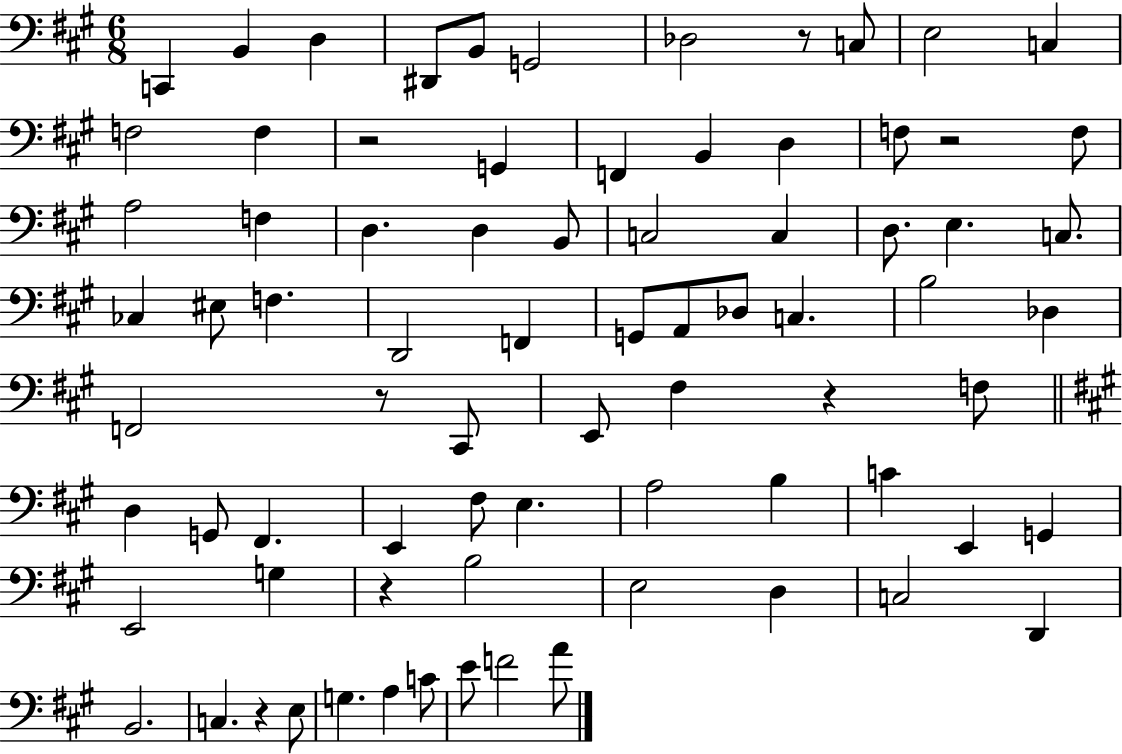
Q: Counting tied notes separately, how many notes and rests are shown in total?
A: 78